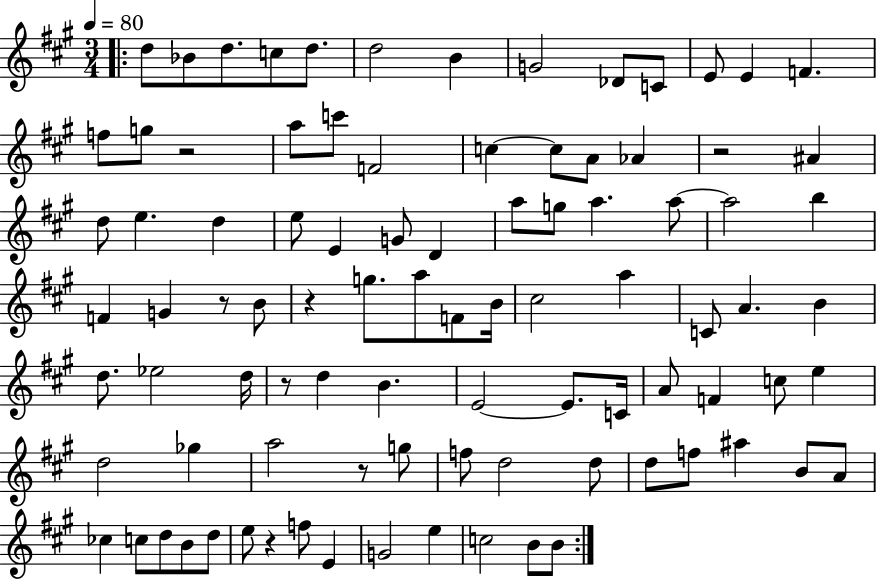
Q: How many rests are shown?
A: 7